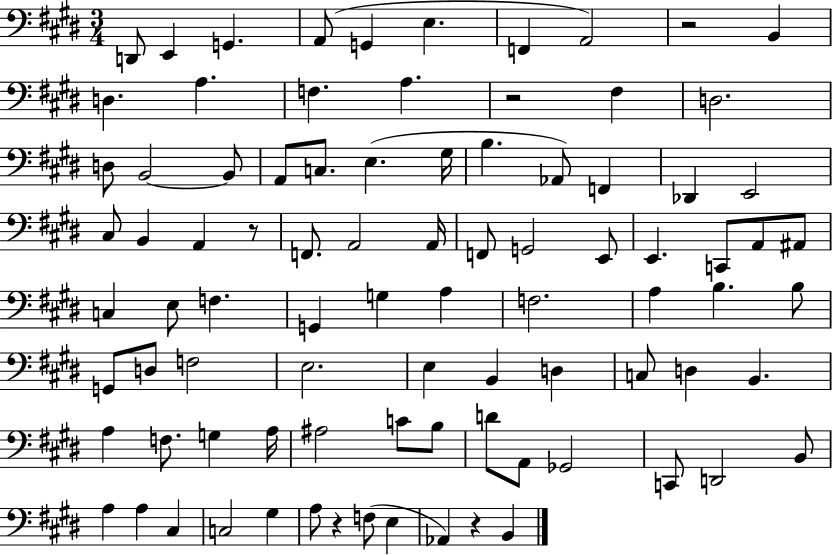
X:1
T:
M:3/4
L:1/8
K:E clef=bass
=D,, E,,2 =G,,3 | (A,, =G,,2 E,3 | =F,,2 A,,4) | z4 B,,2 |
=D,3 A,3 | =F,3 A,3 | z4 F,2 | =D,6 |
=D, B,,4- B,, | A,, =C,3/2 (E,3 G,/2 | B,3 _A,,) =F,,2 | _D,,2 E,,4 |
C, B,,2 A,,2 z | =F,,3/2 A,,4 A,,/2 | =F,, =G,,4 E,, | E,,3 =C,, A,, ^A,, |
=C,2 E, =F,3 | =G,,2 =G,2 A,2 | =F,6 | A,2 B,3 B, |
=G,, =D, =F,4 | E,6 | E,2 B,,2 =D,2 | =C, =D,2 B,,3 |
A,2 =F,3/2 =G,2 A,/2 | ^A,4 =C B, | =D A,, _G,,4 | =C,, =D,,4 B,, |
A,2 A,2 C,2 | =C,4 G,2 | A, z2 (=F, E,2 | _A,,2) z2 B,,2 |]